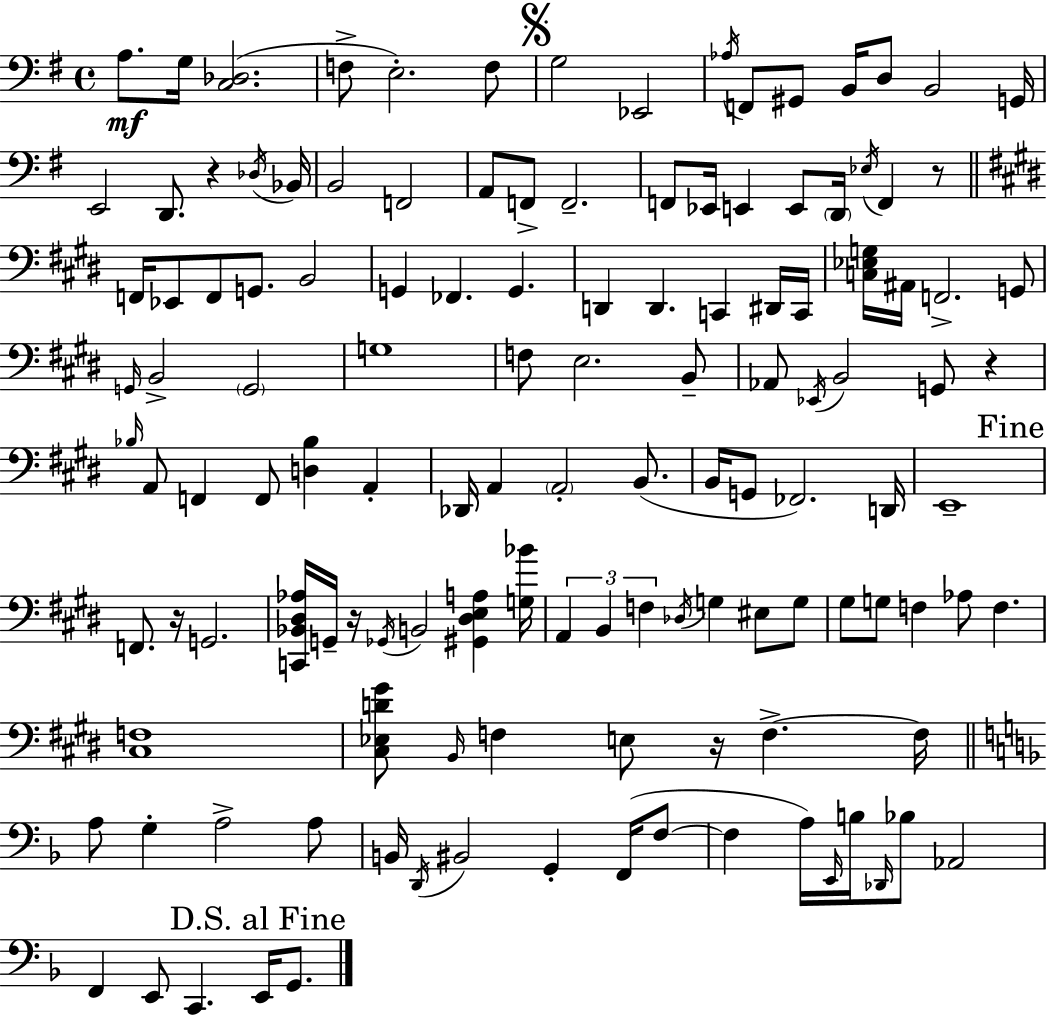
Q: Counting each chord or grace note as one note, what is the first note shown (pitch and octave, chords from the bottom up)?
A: A3